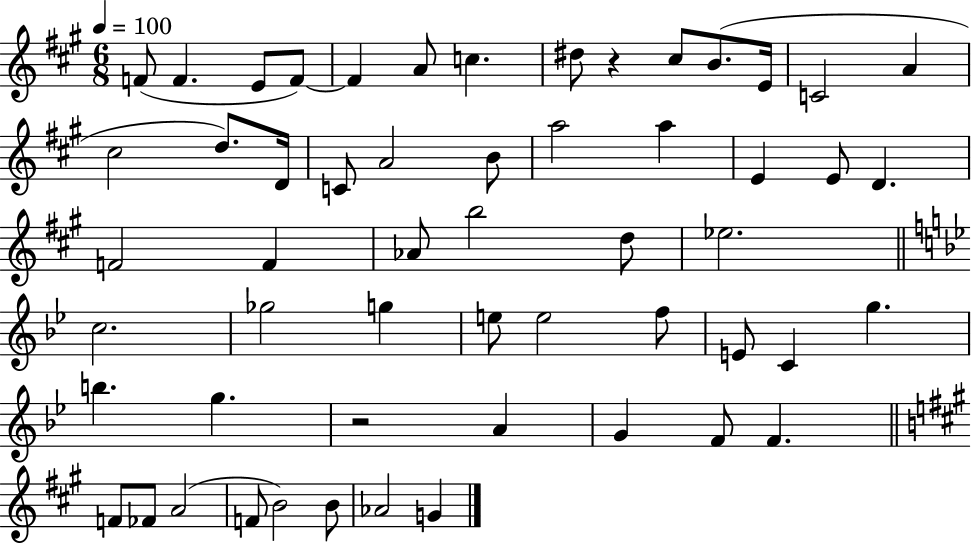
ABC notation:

X:1
T:
M:6/8
L:1/8
Q:1/4=100
K:A
(=F =F3 E =F-) | =F2 A =c3 | ^d z2 c (B3/2 E/2 | =C4 A2 |
c4 d3/2) D/2 | =C A4 B | a4 a2 | E2 E D3 |
=F4 =F2 | _A b4 d | _e6 ||
K:Bb
c6 | _g4 =g2 | =e =e4 f | =E C2 g3 |
=b3 g3 | z4 A2 | G2 F F3 ||
K:A
=F _F (A4 | =F B4) B | _A4 =G2 |]